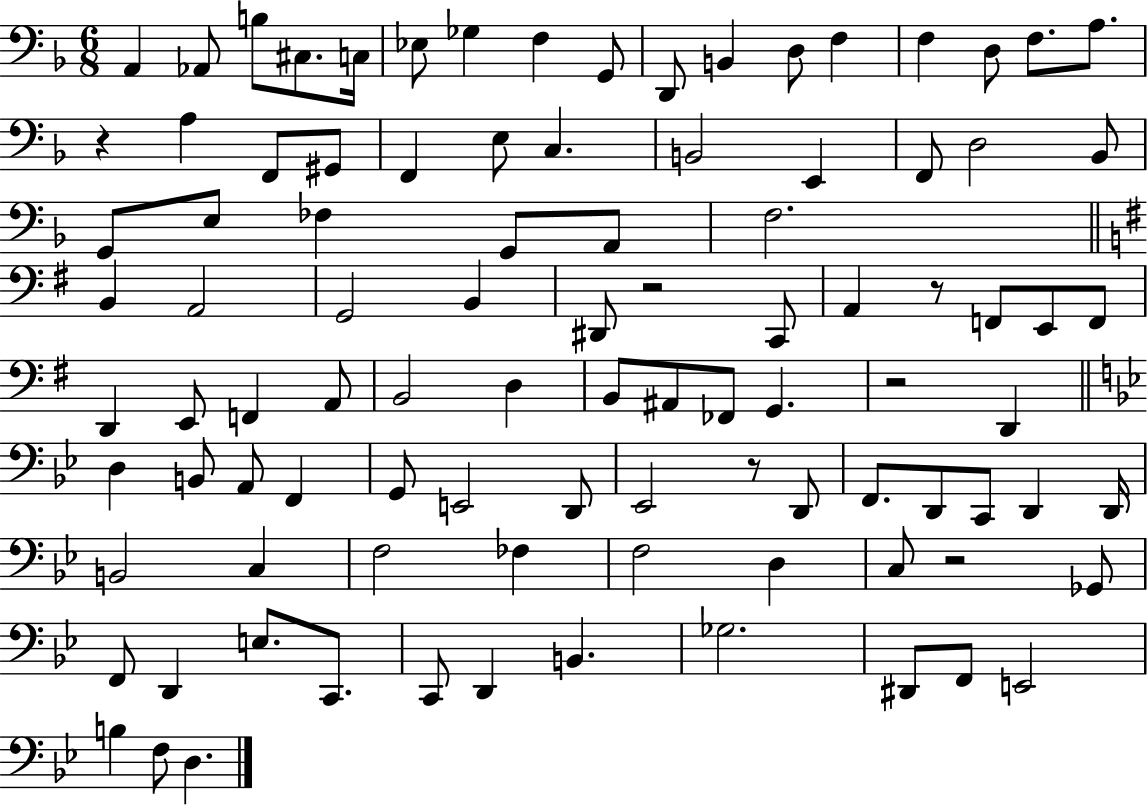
A2/q Ab2/e B3/e C#3/e. C3/s Eb3/e Gb3/q F3/q G2/e D2/e B2/q D3/e F3/q F3/q D3/e F3/e. A3/e. R/q A3/q F2/e G#2/e F2/q E3/e C3/q. B2/h E2/q F2/e D3/h Bb2/e G2/e E3/e Fb3/q G2/e A2/e F3/h. B2/q A2/h G2/h B2/q D#2/e R/h C2/e A2/q R/e F2/e E2/e F2/e D2/q E2/e F2/q A2/e B2/h D3/q B2/e A#2/e Fb2/e G2/q. R/h D2/q D3/q B2/e A2/e F2/q G2/e E2/h D2/e Eb2/h R/e D2/e F2/e. D2/e C2/e D2/q D2/s B2/h C3/q F3/h Fb3/q F3/h D3/q C3/e R/h Gb2/e F2/e D2/q E3/e. C2/e. C2/e D2/q B2/q. Gb3/h. D#2/e F2/e E2/h B3/q F3/e D3/q.